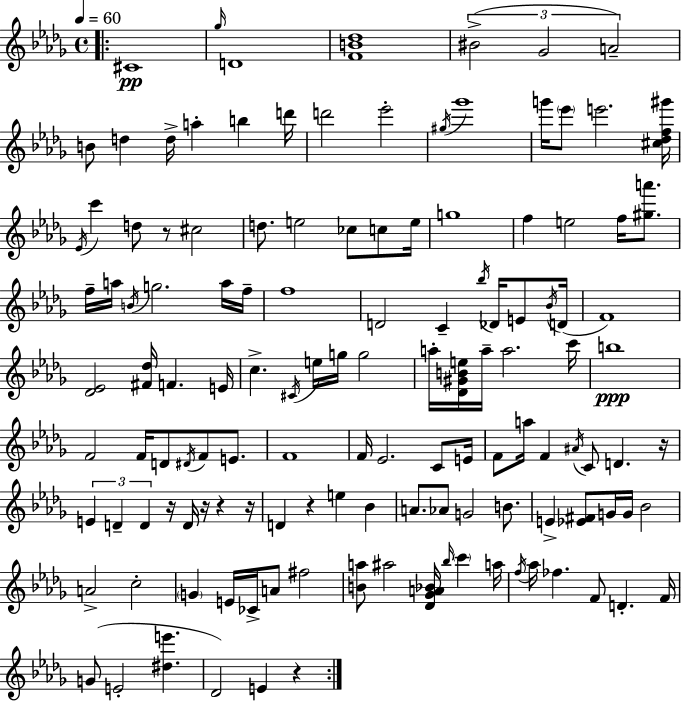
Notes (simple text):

C#4/w {Gb5/s} D4/w [F4,B4,Db5]/w 3(B#4/h Gb4/h A4/h) B4/e D5/q D5/s A5/q B5/q D6/s D6/h Eb6/h {G#5/s} Gb6/w G6/s Eb6/e E6/h. [C#5,Db5,F5,G#6]/s {Eb4/s} C6/q D5/e R/e C#5/h D5/e. E5/h Cb5/e C5/e E5/s G5/w F5/q E5/h F5/s [G#5,A6]/e. F5/s A5/s {B4/s} G5/h. A5/s F5/s F5/w D4/h C4/q {Bb5/s} Db4/s E4/e {Bb4/s} D4/s F4/w [Db4,Eb4]/h [F#4,Db5]/s F4/q. E4/s C5/q. {C#4/s} E5/s G5/s G5/h A5/s [Db4,G#4,B4,E5]/s A5/s A5/h. C6/s B5/w F4/h F4/s D4/e {D#4/s} F4/e E4/e. F4/w F4/s Eb4/h. C4/e E4/s F4/e A5/s F4/q {A#4/s} C4/e D4/q. R/s 3(E4/q D4/q D4/q) R/s D4/s R/s R/q R/s D4/q R/q E5/q Bb4/q A4/e. Ab4/e G4/h B4/e. E4/q [Eb4,F#4]/e G4/s G4/s Bb4/h A4/h C5/h G4/q E4/s Cb4/s A4/e F#5/h [B4,A5]/e A#5/h [Db4,Gb4,A4,Bb4]/s {Bb5/s} C6/q A5/s {F5/s} Ab5/s Fb5/q. F4/e D4/q. F4/s G4/e E4/h [D#5,E6]/q. Db4/h E4/q R/q